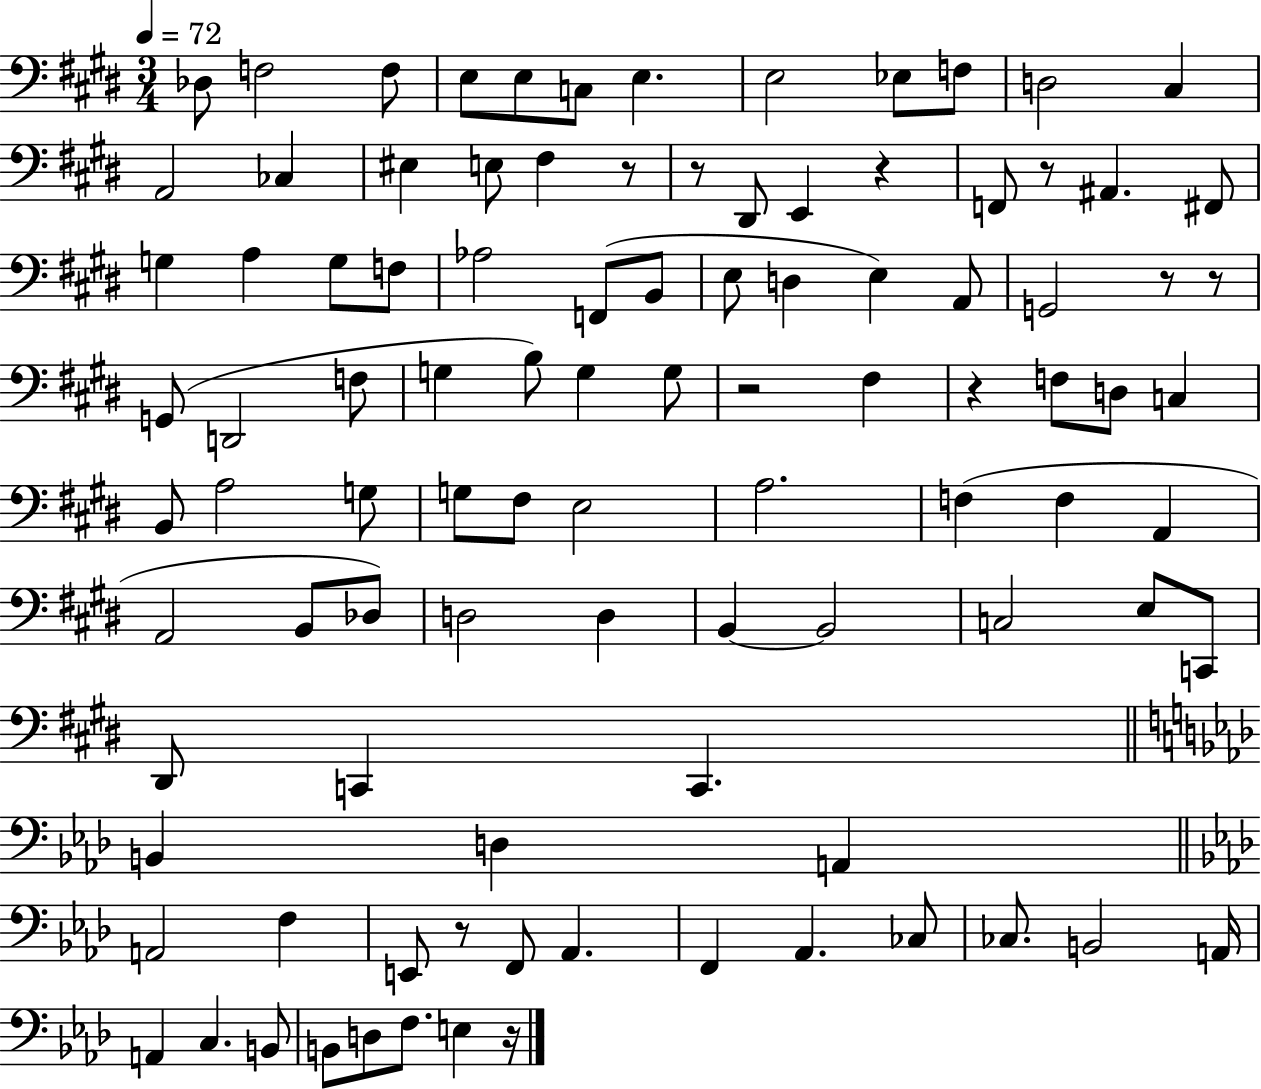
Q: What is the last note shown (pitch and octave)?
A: E3